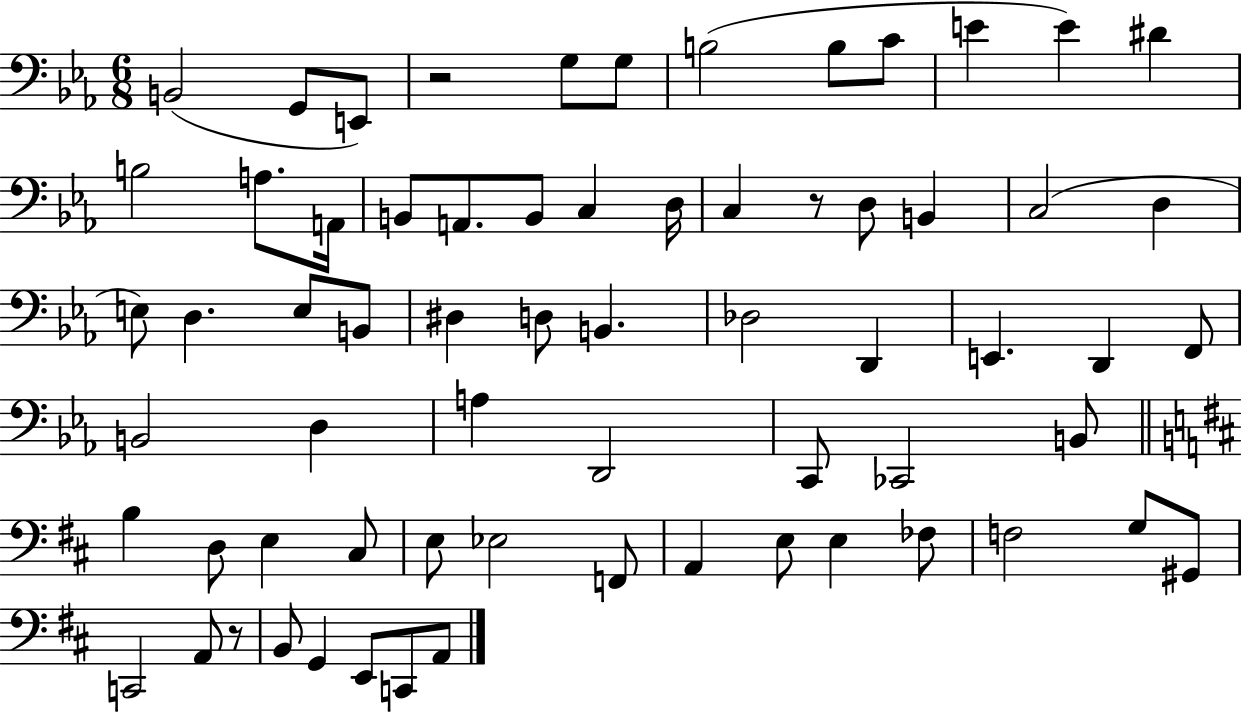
B2/h G2/e E2/e R/h G3/e G3/e B3/h B3/e C4/e E4/q E4/q D#4/q B3/h A3/e. A2/s B2/e A2/e. B2/e C3/q D3/s C3/q R/e D3/e B2/q C3/h D3/q E3/e D3/q. E3/e B2/e D#3/q D3/e B2/q. Db3/h D2/q E2/q. D2/q F2/e B2/h D3/q A3/q D2/h C2/e Cb2/h B2/e B3/q D3/e E3/q C#3/e E3/e Eb3/h F2/e A2/q E3/e E3/q Fb3/e F3/h G3/e G#2/e C2/h A2/e R/e B2/e G2/q E2/e C2/e A2/e